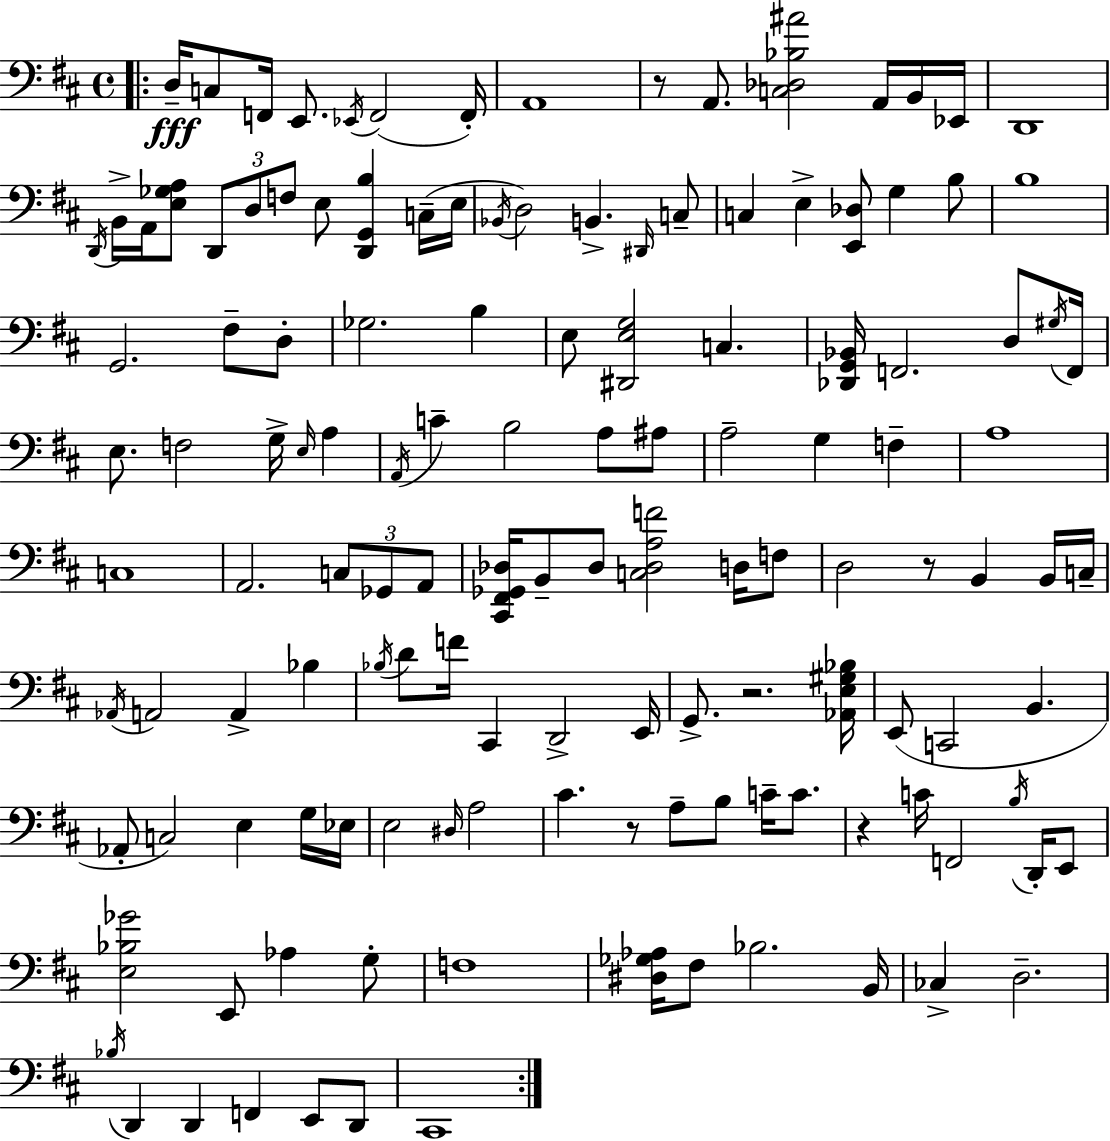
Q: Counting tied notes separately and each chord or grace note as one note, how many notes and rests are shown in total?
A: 134